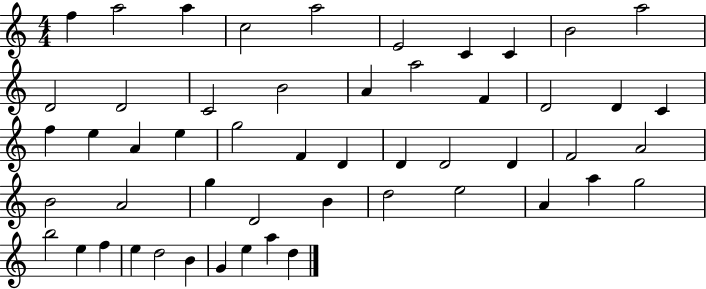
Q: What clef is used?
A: treble